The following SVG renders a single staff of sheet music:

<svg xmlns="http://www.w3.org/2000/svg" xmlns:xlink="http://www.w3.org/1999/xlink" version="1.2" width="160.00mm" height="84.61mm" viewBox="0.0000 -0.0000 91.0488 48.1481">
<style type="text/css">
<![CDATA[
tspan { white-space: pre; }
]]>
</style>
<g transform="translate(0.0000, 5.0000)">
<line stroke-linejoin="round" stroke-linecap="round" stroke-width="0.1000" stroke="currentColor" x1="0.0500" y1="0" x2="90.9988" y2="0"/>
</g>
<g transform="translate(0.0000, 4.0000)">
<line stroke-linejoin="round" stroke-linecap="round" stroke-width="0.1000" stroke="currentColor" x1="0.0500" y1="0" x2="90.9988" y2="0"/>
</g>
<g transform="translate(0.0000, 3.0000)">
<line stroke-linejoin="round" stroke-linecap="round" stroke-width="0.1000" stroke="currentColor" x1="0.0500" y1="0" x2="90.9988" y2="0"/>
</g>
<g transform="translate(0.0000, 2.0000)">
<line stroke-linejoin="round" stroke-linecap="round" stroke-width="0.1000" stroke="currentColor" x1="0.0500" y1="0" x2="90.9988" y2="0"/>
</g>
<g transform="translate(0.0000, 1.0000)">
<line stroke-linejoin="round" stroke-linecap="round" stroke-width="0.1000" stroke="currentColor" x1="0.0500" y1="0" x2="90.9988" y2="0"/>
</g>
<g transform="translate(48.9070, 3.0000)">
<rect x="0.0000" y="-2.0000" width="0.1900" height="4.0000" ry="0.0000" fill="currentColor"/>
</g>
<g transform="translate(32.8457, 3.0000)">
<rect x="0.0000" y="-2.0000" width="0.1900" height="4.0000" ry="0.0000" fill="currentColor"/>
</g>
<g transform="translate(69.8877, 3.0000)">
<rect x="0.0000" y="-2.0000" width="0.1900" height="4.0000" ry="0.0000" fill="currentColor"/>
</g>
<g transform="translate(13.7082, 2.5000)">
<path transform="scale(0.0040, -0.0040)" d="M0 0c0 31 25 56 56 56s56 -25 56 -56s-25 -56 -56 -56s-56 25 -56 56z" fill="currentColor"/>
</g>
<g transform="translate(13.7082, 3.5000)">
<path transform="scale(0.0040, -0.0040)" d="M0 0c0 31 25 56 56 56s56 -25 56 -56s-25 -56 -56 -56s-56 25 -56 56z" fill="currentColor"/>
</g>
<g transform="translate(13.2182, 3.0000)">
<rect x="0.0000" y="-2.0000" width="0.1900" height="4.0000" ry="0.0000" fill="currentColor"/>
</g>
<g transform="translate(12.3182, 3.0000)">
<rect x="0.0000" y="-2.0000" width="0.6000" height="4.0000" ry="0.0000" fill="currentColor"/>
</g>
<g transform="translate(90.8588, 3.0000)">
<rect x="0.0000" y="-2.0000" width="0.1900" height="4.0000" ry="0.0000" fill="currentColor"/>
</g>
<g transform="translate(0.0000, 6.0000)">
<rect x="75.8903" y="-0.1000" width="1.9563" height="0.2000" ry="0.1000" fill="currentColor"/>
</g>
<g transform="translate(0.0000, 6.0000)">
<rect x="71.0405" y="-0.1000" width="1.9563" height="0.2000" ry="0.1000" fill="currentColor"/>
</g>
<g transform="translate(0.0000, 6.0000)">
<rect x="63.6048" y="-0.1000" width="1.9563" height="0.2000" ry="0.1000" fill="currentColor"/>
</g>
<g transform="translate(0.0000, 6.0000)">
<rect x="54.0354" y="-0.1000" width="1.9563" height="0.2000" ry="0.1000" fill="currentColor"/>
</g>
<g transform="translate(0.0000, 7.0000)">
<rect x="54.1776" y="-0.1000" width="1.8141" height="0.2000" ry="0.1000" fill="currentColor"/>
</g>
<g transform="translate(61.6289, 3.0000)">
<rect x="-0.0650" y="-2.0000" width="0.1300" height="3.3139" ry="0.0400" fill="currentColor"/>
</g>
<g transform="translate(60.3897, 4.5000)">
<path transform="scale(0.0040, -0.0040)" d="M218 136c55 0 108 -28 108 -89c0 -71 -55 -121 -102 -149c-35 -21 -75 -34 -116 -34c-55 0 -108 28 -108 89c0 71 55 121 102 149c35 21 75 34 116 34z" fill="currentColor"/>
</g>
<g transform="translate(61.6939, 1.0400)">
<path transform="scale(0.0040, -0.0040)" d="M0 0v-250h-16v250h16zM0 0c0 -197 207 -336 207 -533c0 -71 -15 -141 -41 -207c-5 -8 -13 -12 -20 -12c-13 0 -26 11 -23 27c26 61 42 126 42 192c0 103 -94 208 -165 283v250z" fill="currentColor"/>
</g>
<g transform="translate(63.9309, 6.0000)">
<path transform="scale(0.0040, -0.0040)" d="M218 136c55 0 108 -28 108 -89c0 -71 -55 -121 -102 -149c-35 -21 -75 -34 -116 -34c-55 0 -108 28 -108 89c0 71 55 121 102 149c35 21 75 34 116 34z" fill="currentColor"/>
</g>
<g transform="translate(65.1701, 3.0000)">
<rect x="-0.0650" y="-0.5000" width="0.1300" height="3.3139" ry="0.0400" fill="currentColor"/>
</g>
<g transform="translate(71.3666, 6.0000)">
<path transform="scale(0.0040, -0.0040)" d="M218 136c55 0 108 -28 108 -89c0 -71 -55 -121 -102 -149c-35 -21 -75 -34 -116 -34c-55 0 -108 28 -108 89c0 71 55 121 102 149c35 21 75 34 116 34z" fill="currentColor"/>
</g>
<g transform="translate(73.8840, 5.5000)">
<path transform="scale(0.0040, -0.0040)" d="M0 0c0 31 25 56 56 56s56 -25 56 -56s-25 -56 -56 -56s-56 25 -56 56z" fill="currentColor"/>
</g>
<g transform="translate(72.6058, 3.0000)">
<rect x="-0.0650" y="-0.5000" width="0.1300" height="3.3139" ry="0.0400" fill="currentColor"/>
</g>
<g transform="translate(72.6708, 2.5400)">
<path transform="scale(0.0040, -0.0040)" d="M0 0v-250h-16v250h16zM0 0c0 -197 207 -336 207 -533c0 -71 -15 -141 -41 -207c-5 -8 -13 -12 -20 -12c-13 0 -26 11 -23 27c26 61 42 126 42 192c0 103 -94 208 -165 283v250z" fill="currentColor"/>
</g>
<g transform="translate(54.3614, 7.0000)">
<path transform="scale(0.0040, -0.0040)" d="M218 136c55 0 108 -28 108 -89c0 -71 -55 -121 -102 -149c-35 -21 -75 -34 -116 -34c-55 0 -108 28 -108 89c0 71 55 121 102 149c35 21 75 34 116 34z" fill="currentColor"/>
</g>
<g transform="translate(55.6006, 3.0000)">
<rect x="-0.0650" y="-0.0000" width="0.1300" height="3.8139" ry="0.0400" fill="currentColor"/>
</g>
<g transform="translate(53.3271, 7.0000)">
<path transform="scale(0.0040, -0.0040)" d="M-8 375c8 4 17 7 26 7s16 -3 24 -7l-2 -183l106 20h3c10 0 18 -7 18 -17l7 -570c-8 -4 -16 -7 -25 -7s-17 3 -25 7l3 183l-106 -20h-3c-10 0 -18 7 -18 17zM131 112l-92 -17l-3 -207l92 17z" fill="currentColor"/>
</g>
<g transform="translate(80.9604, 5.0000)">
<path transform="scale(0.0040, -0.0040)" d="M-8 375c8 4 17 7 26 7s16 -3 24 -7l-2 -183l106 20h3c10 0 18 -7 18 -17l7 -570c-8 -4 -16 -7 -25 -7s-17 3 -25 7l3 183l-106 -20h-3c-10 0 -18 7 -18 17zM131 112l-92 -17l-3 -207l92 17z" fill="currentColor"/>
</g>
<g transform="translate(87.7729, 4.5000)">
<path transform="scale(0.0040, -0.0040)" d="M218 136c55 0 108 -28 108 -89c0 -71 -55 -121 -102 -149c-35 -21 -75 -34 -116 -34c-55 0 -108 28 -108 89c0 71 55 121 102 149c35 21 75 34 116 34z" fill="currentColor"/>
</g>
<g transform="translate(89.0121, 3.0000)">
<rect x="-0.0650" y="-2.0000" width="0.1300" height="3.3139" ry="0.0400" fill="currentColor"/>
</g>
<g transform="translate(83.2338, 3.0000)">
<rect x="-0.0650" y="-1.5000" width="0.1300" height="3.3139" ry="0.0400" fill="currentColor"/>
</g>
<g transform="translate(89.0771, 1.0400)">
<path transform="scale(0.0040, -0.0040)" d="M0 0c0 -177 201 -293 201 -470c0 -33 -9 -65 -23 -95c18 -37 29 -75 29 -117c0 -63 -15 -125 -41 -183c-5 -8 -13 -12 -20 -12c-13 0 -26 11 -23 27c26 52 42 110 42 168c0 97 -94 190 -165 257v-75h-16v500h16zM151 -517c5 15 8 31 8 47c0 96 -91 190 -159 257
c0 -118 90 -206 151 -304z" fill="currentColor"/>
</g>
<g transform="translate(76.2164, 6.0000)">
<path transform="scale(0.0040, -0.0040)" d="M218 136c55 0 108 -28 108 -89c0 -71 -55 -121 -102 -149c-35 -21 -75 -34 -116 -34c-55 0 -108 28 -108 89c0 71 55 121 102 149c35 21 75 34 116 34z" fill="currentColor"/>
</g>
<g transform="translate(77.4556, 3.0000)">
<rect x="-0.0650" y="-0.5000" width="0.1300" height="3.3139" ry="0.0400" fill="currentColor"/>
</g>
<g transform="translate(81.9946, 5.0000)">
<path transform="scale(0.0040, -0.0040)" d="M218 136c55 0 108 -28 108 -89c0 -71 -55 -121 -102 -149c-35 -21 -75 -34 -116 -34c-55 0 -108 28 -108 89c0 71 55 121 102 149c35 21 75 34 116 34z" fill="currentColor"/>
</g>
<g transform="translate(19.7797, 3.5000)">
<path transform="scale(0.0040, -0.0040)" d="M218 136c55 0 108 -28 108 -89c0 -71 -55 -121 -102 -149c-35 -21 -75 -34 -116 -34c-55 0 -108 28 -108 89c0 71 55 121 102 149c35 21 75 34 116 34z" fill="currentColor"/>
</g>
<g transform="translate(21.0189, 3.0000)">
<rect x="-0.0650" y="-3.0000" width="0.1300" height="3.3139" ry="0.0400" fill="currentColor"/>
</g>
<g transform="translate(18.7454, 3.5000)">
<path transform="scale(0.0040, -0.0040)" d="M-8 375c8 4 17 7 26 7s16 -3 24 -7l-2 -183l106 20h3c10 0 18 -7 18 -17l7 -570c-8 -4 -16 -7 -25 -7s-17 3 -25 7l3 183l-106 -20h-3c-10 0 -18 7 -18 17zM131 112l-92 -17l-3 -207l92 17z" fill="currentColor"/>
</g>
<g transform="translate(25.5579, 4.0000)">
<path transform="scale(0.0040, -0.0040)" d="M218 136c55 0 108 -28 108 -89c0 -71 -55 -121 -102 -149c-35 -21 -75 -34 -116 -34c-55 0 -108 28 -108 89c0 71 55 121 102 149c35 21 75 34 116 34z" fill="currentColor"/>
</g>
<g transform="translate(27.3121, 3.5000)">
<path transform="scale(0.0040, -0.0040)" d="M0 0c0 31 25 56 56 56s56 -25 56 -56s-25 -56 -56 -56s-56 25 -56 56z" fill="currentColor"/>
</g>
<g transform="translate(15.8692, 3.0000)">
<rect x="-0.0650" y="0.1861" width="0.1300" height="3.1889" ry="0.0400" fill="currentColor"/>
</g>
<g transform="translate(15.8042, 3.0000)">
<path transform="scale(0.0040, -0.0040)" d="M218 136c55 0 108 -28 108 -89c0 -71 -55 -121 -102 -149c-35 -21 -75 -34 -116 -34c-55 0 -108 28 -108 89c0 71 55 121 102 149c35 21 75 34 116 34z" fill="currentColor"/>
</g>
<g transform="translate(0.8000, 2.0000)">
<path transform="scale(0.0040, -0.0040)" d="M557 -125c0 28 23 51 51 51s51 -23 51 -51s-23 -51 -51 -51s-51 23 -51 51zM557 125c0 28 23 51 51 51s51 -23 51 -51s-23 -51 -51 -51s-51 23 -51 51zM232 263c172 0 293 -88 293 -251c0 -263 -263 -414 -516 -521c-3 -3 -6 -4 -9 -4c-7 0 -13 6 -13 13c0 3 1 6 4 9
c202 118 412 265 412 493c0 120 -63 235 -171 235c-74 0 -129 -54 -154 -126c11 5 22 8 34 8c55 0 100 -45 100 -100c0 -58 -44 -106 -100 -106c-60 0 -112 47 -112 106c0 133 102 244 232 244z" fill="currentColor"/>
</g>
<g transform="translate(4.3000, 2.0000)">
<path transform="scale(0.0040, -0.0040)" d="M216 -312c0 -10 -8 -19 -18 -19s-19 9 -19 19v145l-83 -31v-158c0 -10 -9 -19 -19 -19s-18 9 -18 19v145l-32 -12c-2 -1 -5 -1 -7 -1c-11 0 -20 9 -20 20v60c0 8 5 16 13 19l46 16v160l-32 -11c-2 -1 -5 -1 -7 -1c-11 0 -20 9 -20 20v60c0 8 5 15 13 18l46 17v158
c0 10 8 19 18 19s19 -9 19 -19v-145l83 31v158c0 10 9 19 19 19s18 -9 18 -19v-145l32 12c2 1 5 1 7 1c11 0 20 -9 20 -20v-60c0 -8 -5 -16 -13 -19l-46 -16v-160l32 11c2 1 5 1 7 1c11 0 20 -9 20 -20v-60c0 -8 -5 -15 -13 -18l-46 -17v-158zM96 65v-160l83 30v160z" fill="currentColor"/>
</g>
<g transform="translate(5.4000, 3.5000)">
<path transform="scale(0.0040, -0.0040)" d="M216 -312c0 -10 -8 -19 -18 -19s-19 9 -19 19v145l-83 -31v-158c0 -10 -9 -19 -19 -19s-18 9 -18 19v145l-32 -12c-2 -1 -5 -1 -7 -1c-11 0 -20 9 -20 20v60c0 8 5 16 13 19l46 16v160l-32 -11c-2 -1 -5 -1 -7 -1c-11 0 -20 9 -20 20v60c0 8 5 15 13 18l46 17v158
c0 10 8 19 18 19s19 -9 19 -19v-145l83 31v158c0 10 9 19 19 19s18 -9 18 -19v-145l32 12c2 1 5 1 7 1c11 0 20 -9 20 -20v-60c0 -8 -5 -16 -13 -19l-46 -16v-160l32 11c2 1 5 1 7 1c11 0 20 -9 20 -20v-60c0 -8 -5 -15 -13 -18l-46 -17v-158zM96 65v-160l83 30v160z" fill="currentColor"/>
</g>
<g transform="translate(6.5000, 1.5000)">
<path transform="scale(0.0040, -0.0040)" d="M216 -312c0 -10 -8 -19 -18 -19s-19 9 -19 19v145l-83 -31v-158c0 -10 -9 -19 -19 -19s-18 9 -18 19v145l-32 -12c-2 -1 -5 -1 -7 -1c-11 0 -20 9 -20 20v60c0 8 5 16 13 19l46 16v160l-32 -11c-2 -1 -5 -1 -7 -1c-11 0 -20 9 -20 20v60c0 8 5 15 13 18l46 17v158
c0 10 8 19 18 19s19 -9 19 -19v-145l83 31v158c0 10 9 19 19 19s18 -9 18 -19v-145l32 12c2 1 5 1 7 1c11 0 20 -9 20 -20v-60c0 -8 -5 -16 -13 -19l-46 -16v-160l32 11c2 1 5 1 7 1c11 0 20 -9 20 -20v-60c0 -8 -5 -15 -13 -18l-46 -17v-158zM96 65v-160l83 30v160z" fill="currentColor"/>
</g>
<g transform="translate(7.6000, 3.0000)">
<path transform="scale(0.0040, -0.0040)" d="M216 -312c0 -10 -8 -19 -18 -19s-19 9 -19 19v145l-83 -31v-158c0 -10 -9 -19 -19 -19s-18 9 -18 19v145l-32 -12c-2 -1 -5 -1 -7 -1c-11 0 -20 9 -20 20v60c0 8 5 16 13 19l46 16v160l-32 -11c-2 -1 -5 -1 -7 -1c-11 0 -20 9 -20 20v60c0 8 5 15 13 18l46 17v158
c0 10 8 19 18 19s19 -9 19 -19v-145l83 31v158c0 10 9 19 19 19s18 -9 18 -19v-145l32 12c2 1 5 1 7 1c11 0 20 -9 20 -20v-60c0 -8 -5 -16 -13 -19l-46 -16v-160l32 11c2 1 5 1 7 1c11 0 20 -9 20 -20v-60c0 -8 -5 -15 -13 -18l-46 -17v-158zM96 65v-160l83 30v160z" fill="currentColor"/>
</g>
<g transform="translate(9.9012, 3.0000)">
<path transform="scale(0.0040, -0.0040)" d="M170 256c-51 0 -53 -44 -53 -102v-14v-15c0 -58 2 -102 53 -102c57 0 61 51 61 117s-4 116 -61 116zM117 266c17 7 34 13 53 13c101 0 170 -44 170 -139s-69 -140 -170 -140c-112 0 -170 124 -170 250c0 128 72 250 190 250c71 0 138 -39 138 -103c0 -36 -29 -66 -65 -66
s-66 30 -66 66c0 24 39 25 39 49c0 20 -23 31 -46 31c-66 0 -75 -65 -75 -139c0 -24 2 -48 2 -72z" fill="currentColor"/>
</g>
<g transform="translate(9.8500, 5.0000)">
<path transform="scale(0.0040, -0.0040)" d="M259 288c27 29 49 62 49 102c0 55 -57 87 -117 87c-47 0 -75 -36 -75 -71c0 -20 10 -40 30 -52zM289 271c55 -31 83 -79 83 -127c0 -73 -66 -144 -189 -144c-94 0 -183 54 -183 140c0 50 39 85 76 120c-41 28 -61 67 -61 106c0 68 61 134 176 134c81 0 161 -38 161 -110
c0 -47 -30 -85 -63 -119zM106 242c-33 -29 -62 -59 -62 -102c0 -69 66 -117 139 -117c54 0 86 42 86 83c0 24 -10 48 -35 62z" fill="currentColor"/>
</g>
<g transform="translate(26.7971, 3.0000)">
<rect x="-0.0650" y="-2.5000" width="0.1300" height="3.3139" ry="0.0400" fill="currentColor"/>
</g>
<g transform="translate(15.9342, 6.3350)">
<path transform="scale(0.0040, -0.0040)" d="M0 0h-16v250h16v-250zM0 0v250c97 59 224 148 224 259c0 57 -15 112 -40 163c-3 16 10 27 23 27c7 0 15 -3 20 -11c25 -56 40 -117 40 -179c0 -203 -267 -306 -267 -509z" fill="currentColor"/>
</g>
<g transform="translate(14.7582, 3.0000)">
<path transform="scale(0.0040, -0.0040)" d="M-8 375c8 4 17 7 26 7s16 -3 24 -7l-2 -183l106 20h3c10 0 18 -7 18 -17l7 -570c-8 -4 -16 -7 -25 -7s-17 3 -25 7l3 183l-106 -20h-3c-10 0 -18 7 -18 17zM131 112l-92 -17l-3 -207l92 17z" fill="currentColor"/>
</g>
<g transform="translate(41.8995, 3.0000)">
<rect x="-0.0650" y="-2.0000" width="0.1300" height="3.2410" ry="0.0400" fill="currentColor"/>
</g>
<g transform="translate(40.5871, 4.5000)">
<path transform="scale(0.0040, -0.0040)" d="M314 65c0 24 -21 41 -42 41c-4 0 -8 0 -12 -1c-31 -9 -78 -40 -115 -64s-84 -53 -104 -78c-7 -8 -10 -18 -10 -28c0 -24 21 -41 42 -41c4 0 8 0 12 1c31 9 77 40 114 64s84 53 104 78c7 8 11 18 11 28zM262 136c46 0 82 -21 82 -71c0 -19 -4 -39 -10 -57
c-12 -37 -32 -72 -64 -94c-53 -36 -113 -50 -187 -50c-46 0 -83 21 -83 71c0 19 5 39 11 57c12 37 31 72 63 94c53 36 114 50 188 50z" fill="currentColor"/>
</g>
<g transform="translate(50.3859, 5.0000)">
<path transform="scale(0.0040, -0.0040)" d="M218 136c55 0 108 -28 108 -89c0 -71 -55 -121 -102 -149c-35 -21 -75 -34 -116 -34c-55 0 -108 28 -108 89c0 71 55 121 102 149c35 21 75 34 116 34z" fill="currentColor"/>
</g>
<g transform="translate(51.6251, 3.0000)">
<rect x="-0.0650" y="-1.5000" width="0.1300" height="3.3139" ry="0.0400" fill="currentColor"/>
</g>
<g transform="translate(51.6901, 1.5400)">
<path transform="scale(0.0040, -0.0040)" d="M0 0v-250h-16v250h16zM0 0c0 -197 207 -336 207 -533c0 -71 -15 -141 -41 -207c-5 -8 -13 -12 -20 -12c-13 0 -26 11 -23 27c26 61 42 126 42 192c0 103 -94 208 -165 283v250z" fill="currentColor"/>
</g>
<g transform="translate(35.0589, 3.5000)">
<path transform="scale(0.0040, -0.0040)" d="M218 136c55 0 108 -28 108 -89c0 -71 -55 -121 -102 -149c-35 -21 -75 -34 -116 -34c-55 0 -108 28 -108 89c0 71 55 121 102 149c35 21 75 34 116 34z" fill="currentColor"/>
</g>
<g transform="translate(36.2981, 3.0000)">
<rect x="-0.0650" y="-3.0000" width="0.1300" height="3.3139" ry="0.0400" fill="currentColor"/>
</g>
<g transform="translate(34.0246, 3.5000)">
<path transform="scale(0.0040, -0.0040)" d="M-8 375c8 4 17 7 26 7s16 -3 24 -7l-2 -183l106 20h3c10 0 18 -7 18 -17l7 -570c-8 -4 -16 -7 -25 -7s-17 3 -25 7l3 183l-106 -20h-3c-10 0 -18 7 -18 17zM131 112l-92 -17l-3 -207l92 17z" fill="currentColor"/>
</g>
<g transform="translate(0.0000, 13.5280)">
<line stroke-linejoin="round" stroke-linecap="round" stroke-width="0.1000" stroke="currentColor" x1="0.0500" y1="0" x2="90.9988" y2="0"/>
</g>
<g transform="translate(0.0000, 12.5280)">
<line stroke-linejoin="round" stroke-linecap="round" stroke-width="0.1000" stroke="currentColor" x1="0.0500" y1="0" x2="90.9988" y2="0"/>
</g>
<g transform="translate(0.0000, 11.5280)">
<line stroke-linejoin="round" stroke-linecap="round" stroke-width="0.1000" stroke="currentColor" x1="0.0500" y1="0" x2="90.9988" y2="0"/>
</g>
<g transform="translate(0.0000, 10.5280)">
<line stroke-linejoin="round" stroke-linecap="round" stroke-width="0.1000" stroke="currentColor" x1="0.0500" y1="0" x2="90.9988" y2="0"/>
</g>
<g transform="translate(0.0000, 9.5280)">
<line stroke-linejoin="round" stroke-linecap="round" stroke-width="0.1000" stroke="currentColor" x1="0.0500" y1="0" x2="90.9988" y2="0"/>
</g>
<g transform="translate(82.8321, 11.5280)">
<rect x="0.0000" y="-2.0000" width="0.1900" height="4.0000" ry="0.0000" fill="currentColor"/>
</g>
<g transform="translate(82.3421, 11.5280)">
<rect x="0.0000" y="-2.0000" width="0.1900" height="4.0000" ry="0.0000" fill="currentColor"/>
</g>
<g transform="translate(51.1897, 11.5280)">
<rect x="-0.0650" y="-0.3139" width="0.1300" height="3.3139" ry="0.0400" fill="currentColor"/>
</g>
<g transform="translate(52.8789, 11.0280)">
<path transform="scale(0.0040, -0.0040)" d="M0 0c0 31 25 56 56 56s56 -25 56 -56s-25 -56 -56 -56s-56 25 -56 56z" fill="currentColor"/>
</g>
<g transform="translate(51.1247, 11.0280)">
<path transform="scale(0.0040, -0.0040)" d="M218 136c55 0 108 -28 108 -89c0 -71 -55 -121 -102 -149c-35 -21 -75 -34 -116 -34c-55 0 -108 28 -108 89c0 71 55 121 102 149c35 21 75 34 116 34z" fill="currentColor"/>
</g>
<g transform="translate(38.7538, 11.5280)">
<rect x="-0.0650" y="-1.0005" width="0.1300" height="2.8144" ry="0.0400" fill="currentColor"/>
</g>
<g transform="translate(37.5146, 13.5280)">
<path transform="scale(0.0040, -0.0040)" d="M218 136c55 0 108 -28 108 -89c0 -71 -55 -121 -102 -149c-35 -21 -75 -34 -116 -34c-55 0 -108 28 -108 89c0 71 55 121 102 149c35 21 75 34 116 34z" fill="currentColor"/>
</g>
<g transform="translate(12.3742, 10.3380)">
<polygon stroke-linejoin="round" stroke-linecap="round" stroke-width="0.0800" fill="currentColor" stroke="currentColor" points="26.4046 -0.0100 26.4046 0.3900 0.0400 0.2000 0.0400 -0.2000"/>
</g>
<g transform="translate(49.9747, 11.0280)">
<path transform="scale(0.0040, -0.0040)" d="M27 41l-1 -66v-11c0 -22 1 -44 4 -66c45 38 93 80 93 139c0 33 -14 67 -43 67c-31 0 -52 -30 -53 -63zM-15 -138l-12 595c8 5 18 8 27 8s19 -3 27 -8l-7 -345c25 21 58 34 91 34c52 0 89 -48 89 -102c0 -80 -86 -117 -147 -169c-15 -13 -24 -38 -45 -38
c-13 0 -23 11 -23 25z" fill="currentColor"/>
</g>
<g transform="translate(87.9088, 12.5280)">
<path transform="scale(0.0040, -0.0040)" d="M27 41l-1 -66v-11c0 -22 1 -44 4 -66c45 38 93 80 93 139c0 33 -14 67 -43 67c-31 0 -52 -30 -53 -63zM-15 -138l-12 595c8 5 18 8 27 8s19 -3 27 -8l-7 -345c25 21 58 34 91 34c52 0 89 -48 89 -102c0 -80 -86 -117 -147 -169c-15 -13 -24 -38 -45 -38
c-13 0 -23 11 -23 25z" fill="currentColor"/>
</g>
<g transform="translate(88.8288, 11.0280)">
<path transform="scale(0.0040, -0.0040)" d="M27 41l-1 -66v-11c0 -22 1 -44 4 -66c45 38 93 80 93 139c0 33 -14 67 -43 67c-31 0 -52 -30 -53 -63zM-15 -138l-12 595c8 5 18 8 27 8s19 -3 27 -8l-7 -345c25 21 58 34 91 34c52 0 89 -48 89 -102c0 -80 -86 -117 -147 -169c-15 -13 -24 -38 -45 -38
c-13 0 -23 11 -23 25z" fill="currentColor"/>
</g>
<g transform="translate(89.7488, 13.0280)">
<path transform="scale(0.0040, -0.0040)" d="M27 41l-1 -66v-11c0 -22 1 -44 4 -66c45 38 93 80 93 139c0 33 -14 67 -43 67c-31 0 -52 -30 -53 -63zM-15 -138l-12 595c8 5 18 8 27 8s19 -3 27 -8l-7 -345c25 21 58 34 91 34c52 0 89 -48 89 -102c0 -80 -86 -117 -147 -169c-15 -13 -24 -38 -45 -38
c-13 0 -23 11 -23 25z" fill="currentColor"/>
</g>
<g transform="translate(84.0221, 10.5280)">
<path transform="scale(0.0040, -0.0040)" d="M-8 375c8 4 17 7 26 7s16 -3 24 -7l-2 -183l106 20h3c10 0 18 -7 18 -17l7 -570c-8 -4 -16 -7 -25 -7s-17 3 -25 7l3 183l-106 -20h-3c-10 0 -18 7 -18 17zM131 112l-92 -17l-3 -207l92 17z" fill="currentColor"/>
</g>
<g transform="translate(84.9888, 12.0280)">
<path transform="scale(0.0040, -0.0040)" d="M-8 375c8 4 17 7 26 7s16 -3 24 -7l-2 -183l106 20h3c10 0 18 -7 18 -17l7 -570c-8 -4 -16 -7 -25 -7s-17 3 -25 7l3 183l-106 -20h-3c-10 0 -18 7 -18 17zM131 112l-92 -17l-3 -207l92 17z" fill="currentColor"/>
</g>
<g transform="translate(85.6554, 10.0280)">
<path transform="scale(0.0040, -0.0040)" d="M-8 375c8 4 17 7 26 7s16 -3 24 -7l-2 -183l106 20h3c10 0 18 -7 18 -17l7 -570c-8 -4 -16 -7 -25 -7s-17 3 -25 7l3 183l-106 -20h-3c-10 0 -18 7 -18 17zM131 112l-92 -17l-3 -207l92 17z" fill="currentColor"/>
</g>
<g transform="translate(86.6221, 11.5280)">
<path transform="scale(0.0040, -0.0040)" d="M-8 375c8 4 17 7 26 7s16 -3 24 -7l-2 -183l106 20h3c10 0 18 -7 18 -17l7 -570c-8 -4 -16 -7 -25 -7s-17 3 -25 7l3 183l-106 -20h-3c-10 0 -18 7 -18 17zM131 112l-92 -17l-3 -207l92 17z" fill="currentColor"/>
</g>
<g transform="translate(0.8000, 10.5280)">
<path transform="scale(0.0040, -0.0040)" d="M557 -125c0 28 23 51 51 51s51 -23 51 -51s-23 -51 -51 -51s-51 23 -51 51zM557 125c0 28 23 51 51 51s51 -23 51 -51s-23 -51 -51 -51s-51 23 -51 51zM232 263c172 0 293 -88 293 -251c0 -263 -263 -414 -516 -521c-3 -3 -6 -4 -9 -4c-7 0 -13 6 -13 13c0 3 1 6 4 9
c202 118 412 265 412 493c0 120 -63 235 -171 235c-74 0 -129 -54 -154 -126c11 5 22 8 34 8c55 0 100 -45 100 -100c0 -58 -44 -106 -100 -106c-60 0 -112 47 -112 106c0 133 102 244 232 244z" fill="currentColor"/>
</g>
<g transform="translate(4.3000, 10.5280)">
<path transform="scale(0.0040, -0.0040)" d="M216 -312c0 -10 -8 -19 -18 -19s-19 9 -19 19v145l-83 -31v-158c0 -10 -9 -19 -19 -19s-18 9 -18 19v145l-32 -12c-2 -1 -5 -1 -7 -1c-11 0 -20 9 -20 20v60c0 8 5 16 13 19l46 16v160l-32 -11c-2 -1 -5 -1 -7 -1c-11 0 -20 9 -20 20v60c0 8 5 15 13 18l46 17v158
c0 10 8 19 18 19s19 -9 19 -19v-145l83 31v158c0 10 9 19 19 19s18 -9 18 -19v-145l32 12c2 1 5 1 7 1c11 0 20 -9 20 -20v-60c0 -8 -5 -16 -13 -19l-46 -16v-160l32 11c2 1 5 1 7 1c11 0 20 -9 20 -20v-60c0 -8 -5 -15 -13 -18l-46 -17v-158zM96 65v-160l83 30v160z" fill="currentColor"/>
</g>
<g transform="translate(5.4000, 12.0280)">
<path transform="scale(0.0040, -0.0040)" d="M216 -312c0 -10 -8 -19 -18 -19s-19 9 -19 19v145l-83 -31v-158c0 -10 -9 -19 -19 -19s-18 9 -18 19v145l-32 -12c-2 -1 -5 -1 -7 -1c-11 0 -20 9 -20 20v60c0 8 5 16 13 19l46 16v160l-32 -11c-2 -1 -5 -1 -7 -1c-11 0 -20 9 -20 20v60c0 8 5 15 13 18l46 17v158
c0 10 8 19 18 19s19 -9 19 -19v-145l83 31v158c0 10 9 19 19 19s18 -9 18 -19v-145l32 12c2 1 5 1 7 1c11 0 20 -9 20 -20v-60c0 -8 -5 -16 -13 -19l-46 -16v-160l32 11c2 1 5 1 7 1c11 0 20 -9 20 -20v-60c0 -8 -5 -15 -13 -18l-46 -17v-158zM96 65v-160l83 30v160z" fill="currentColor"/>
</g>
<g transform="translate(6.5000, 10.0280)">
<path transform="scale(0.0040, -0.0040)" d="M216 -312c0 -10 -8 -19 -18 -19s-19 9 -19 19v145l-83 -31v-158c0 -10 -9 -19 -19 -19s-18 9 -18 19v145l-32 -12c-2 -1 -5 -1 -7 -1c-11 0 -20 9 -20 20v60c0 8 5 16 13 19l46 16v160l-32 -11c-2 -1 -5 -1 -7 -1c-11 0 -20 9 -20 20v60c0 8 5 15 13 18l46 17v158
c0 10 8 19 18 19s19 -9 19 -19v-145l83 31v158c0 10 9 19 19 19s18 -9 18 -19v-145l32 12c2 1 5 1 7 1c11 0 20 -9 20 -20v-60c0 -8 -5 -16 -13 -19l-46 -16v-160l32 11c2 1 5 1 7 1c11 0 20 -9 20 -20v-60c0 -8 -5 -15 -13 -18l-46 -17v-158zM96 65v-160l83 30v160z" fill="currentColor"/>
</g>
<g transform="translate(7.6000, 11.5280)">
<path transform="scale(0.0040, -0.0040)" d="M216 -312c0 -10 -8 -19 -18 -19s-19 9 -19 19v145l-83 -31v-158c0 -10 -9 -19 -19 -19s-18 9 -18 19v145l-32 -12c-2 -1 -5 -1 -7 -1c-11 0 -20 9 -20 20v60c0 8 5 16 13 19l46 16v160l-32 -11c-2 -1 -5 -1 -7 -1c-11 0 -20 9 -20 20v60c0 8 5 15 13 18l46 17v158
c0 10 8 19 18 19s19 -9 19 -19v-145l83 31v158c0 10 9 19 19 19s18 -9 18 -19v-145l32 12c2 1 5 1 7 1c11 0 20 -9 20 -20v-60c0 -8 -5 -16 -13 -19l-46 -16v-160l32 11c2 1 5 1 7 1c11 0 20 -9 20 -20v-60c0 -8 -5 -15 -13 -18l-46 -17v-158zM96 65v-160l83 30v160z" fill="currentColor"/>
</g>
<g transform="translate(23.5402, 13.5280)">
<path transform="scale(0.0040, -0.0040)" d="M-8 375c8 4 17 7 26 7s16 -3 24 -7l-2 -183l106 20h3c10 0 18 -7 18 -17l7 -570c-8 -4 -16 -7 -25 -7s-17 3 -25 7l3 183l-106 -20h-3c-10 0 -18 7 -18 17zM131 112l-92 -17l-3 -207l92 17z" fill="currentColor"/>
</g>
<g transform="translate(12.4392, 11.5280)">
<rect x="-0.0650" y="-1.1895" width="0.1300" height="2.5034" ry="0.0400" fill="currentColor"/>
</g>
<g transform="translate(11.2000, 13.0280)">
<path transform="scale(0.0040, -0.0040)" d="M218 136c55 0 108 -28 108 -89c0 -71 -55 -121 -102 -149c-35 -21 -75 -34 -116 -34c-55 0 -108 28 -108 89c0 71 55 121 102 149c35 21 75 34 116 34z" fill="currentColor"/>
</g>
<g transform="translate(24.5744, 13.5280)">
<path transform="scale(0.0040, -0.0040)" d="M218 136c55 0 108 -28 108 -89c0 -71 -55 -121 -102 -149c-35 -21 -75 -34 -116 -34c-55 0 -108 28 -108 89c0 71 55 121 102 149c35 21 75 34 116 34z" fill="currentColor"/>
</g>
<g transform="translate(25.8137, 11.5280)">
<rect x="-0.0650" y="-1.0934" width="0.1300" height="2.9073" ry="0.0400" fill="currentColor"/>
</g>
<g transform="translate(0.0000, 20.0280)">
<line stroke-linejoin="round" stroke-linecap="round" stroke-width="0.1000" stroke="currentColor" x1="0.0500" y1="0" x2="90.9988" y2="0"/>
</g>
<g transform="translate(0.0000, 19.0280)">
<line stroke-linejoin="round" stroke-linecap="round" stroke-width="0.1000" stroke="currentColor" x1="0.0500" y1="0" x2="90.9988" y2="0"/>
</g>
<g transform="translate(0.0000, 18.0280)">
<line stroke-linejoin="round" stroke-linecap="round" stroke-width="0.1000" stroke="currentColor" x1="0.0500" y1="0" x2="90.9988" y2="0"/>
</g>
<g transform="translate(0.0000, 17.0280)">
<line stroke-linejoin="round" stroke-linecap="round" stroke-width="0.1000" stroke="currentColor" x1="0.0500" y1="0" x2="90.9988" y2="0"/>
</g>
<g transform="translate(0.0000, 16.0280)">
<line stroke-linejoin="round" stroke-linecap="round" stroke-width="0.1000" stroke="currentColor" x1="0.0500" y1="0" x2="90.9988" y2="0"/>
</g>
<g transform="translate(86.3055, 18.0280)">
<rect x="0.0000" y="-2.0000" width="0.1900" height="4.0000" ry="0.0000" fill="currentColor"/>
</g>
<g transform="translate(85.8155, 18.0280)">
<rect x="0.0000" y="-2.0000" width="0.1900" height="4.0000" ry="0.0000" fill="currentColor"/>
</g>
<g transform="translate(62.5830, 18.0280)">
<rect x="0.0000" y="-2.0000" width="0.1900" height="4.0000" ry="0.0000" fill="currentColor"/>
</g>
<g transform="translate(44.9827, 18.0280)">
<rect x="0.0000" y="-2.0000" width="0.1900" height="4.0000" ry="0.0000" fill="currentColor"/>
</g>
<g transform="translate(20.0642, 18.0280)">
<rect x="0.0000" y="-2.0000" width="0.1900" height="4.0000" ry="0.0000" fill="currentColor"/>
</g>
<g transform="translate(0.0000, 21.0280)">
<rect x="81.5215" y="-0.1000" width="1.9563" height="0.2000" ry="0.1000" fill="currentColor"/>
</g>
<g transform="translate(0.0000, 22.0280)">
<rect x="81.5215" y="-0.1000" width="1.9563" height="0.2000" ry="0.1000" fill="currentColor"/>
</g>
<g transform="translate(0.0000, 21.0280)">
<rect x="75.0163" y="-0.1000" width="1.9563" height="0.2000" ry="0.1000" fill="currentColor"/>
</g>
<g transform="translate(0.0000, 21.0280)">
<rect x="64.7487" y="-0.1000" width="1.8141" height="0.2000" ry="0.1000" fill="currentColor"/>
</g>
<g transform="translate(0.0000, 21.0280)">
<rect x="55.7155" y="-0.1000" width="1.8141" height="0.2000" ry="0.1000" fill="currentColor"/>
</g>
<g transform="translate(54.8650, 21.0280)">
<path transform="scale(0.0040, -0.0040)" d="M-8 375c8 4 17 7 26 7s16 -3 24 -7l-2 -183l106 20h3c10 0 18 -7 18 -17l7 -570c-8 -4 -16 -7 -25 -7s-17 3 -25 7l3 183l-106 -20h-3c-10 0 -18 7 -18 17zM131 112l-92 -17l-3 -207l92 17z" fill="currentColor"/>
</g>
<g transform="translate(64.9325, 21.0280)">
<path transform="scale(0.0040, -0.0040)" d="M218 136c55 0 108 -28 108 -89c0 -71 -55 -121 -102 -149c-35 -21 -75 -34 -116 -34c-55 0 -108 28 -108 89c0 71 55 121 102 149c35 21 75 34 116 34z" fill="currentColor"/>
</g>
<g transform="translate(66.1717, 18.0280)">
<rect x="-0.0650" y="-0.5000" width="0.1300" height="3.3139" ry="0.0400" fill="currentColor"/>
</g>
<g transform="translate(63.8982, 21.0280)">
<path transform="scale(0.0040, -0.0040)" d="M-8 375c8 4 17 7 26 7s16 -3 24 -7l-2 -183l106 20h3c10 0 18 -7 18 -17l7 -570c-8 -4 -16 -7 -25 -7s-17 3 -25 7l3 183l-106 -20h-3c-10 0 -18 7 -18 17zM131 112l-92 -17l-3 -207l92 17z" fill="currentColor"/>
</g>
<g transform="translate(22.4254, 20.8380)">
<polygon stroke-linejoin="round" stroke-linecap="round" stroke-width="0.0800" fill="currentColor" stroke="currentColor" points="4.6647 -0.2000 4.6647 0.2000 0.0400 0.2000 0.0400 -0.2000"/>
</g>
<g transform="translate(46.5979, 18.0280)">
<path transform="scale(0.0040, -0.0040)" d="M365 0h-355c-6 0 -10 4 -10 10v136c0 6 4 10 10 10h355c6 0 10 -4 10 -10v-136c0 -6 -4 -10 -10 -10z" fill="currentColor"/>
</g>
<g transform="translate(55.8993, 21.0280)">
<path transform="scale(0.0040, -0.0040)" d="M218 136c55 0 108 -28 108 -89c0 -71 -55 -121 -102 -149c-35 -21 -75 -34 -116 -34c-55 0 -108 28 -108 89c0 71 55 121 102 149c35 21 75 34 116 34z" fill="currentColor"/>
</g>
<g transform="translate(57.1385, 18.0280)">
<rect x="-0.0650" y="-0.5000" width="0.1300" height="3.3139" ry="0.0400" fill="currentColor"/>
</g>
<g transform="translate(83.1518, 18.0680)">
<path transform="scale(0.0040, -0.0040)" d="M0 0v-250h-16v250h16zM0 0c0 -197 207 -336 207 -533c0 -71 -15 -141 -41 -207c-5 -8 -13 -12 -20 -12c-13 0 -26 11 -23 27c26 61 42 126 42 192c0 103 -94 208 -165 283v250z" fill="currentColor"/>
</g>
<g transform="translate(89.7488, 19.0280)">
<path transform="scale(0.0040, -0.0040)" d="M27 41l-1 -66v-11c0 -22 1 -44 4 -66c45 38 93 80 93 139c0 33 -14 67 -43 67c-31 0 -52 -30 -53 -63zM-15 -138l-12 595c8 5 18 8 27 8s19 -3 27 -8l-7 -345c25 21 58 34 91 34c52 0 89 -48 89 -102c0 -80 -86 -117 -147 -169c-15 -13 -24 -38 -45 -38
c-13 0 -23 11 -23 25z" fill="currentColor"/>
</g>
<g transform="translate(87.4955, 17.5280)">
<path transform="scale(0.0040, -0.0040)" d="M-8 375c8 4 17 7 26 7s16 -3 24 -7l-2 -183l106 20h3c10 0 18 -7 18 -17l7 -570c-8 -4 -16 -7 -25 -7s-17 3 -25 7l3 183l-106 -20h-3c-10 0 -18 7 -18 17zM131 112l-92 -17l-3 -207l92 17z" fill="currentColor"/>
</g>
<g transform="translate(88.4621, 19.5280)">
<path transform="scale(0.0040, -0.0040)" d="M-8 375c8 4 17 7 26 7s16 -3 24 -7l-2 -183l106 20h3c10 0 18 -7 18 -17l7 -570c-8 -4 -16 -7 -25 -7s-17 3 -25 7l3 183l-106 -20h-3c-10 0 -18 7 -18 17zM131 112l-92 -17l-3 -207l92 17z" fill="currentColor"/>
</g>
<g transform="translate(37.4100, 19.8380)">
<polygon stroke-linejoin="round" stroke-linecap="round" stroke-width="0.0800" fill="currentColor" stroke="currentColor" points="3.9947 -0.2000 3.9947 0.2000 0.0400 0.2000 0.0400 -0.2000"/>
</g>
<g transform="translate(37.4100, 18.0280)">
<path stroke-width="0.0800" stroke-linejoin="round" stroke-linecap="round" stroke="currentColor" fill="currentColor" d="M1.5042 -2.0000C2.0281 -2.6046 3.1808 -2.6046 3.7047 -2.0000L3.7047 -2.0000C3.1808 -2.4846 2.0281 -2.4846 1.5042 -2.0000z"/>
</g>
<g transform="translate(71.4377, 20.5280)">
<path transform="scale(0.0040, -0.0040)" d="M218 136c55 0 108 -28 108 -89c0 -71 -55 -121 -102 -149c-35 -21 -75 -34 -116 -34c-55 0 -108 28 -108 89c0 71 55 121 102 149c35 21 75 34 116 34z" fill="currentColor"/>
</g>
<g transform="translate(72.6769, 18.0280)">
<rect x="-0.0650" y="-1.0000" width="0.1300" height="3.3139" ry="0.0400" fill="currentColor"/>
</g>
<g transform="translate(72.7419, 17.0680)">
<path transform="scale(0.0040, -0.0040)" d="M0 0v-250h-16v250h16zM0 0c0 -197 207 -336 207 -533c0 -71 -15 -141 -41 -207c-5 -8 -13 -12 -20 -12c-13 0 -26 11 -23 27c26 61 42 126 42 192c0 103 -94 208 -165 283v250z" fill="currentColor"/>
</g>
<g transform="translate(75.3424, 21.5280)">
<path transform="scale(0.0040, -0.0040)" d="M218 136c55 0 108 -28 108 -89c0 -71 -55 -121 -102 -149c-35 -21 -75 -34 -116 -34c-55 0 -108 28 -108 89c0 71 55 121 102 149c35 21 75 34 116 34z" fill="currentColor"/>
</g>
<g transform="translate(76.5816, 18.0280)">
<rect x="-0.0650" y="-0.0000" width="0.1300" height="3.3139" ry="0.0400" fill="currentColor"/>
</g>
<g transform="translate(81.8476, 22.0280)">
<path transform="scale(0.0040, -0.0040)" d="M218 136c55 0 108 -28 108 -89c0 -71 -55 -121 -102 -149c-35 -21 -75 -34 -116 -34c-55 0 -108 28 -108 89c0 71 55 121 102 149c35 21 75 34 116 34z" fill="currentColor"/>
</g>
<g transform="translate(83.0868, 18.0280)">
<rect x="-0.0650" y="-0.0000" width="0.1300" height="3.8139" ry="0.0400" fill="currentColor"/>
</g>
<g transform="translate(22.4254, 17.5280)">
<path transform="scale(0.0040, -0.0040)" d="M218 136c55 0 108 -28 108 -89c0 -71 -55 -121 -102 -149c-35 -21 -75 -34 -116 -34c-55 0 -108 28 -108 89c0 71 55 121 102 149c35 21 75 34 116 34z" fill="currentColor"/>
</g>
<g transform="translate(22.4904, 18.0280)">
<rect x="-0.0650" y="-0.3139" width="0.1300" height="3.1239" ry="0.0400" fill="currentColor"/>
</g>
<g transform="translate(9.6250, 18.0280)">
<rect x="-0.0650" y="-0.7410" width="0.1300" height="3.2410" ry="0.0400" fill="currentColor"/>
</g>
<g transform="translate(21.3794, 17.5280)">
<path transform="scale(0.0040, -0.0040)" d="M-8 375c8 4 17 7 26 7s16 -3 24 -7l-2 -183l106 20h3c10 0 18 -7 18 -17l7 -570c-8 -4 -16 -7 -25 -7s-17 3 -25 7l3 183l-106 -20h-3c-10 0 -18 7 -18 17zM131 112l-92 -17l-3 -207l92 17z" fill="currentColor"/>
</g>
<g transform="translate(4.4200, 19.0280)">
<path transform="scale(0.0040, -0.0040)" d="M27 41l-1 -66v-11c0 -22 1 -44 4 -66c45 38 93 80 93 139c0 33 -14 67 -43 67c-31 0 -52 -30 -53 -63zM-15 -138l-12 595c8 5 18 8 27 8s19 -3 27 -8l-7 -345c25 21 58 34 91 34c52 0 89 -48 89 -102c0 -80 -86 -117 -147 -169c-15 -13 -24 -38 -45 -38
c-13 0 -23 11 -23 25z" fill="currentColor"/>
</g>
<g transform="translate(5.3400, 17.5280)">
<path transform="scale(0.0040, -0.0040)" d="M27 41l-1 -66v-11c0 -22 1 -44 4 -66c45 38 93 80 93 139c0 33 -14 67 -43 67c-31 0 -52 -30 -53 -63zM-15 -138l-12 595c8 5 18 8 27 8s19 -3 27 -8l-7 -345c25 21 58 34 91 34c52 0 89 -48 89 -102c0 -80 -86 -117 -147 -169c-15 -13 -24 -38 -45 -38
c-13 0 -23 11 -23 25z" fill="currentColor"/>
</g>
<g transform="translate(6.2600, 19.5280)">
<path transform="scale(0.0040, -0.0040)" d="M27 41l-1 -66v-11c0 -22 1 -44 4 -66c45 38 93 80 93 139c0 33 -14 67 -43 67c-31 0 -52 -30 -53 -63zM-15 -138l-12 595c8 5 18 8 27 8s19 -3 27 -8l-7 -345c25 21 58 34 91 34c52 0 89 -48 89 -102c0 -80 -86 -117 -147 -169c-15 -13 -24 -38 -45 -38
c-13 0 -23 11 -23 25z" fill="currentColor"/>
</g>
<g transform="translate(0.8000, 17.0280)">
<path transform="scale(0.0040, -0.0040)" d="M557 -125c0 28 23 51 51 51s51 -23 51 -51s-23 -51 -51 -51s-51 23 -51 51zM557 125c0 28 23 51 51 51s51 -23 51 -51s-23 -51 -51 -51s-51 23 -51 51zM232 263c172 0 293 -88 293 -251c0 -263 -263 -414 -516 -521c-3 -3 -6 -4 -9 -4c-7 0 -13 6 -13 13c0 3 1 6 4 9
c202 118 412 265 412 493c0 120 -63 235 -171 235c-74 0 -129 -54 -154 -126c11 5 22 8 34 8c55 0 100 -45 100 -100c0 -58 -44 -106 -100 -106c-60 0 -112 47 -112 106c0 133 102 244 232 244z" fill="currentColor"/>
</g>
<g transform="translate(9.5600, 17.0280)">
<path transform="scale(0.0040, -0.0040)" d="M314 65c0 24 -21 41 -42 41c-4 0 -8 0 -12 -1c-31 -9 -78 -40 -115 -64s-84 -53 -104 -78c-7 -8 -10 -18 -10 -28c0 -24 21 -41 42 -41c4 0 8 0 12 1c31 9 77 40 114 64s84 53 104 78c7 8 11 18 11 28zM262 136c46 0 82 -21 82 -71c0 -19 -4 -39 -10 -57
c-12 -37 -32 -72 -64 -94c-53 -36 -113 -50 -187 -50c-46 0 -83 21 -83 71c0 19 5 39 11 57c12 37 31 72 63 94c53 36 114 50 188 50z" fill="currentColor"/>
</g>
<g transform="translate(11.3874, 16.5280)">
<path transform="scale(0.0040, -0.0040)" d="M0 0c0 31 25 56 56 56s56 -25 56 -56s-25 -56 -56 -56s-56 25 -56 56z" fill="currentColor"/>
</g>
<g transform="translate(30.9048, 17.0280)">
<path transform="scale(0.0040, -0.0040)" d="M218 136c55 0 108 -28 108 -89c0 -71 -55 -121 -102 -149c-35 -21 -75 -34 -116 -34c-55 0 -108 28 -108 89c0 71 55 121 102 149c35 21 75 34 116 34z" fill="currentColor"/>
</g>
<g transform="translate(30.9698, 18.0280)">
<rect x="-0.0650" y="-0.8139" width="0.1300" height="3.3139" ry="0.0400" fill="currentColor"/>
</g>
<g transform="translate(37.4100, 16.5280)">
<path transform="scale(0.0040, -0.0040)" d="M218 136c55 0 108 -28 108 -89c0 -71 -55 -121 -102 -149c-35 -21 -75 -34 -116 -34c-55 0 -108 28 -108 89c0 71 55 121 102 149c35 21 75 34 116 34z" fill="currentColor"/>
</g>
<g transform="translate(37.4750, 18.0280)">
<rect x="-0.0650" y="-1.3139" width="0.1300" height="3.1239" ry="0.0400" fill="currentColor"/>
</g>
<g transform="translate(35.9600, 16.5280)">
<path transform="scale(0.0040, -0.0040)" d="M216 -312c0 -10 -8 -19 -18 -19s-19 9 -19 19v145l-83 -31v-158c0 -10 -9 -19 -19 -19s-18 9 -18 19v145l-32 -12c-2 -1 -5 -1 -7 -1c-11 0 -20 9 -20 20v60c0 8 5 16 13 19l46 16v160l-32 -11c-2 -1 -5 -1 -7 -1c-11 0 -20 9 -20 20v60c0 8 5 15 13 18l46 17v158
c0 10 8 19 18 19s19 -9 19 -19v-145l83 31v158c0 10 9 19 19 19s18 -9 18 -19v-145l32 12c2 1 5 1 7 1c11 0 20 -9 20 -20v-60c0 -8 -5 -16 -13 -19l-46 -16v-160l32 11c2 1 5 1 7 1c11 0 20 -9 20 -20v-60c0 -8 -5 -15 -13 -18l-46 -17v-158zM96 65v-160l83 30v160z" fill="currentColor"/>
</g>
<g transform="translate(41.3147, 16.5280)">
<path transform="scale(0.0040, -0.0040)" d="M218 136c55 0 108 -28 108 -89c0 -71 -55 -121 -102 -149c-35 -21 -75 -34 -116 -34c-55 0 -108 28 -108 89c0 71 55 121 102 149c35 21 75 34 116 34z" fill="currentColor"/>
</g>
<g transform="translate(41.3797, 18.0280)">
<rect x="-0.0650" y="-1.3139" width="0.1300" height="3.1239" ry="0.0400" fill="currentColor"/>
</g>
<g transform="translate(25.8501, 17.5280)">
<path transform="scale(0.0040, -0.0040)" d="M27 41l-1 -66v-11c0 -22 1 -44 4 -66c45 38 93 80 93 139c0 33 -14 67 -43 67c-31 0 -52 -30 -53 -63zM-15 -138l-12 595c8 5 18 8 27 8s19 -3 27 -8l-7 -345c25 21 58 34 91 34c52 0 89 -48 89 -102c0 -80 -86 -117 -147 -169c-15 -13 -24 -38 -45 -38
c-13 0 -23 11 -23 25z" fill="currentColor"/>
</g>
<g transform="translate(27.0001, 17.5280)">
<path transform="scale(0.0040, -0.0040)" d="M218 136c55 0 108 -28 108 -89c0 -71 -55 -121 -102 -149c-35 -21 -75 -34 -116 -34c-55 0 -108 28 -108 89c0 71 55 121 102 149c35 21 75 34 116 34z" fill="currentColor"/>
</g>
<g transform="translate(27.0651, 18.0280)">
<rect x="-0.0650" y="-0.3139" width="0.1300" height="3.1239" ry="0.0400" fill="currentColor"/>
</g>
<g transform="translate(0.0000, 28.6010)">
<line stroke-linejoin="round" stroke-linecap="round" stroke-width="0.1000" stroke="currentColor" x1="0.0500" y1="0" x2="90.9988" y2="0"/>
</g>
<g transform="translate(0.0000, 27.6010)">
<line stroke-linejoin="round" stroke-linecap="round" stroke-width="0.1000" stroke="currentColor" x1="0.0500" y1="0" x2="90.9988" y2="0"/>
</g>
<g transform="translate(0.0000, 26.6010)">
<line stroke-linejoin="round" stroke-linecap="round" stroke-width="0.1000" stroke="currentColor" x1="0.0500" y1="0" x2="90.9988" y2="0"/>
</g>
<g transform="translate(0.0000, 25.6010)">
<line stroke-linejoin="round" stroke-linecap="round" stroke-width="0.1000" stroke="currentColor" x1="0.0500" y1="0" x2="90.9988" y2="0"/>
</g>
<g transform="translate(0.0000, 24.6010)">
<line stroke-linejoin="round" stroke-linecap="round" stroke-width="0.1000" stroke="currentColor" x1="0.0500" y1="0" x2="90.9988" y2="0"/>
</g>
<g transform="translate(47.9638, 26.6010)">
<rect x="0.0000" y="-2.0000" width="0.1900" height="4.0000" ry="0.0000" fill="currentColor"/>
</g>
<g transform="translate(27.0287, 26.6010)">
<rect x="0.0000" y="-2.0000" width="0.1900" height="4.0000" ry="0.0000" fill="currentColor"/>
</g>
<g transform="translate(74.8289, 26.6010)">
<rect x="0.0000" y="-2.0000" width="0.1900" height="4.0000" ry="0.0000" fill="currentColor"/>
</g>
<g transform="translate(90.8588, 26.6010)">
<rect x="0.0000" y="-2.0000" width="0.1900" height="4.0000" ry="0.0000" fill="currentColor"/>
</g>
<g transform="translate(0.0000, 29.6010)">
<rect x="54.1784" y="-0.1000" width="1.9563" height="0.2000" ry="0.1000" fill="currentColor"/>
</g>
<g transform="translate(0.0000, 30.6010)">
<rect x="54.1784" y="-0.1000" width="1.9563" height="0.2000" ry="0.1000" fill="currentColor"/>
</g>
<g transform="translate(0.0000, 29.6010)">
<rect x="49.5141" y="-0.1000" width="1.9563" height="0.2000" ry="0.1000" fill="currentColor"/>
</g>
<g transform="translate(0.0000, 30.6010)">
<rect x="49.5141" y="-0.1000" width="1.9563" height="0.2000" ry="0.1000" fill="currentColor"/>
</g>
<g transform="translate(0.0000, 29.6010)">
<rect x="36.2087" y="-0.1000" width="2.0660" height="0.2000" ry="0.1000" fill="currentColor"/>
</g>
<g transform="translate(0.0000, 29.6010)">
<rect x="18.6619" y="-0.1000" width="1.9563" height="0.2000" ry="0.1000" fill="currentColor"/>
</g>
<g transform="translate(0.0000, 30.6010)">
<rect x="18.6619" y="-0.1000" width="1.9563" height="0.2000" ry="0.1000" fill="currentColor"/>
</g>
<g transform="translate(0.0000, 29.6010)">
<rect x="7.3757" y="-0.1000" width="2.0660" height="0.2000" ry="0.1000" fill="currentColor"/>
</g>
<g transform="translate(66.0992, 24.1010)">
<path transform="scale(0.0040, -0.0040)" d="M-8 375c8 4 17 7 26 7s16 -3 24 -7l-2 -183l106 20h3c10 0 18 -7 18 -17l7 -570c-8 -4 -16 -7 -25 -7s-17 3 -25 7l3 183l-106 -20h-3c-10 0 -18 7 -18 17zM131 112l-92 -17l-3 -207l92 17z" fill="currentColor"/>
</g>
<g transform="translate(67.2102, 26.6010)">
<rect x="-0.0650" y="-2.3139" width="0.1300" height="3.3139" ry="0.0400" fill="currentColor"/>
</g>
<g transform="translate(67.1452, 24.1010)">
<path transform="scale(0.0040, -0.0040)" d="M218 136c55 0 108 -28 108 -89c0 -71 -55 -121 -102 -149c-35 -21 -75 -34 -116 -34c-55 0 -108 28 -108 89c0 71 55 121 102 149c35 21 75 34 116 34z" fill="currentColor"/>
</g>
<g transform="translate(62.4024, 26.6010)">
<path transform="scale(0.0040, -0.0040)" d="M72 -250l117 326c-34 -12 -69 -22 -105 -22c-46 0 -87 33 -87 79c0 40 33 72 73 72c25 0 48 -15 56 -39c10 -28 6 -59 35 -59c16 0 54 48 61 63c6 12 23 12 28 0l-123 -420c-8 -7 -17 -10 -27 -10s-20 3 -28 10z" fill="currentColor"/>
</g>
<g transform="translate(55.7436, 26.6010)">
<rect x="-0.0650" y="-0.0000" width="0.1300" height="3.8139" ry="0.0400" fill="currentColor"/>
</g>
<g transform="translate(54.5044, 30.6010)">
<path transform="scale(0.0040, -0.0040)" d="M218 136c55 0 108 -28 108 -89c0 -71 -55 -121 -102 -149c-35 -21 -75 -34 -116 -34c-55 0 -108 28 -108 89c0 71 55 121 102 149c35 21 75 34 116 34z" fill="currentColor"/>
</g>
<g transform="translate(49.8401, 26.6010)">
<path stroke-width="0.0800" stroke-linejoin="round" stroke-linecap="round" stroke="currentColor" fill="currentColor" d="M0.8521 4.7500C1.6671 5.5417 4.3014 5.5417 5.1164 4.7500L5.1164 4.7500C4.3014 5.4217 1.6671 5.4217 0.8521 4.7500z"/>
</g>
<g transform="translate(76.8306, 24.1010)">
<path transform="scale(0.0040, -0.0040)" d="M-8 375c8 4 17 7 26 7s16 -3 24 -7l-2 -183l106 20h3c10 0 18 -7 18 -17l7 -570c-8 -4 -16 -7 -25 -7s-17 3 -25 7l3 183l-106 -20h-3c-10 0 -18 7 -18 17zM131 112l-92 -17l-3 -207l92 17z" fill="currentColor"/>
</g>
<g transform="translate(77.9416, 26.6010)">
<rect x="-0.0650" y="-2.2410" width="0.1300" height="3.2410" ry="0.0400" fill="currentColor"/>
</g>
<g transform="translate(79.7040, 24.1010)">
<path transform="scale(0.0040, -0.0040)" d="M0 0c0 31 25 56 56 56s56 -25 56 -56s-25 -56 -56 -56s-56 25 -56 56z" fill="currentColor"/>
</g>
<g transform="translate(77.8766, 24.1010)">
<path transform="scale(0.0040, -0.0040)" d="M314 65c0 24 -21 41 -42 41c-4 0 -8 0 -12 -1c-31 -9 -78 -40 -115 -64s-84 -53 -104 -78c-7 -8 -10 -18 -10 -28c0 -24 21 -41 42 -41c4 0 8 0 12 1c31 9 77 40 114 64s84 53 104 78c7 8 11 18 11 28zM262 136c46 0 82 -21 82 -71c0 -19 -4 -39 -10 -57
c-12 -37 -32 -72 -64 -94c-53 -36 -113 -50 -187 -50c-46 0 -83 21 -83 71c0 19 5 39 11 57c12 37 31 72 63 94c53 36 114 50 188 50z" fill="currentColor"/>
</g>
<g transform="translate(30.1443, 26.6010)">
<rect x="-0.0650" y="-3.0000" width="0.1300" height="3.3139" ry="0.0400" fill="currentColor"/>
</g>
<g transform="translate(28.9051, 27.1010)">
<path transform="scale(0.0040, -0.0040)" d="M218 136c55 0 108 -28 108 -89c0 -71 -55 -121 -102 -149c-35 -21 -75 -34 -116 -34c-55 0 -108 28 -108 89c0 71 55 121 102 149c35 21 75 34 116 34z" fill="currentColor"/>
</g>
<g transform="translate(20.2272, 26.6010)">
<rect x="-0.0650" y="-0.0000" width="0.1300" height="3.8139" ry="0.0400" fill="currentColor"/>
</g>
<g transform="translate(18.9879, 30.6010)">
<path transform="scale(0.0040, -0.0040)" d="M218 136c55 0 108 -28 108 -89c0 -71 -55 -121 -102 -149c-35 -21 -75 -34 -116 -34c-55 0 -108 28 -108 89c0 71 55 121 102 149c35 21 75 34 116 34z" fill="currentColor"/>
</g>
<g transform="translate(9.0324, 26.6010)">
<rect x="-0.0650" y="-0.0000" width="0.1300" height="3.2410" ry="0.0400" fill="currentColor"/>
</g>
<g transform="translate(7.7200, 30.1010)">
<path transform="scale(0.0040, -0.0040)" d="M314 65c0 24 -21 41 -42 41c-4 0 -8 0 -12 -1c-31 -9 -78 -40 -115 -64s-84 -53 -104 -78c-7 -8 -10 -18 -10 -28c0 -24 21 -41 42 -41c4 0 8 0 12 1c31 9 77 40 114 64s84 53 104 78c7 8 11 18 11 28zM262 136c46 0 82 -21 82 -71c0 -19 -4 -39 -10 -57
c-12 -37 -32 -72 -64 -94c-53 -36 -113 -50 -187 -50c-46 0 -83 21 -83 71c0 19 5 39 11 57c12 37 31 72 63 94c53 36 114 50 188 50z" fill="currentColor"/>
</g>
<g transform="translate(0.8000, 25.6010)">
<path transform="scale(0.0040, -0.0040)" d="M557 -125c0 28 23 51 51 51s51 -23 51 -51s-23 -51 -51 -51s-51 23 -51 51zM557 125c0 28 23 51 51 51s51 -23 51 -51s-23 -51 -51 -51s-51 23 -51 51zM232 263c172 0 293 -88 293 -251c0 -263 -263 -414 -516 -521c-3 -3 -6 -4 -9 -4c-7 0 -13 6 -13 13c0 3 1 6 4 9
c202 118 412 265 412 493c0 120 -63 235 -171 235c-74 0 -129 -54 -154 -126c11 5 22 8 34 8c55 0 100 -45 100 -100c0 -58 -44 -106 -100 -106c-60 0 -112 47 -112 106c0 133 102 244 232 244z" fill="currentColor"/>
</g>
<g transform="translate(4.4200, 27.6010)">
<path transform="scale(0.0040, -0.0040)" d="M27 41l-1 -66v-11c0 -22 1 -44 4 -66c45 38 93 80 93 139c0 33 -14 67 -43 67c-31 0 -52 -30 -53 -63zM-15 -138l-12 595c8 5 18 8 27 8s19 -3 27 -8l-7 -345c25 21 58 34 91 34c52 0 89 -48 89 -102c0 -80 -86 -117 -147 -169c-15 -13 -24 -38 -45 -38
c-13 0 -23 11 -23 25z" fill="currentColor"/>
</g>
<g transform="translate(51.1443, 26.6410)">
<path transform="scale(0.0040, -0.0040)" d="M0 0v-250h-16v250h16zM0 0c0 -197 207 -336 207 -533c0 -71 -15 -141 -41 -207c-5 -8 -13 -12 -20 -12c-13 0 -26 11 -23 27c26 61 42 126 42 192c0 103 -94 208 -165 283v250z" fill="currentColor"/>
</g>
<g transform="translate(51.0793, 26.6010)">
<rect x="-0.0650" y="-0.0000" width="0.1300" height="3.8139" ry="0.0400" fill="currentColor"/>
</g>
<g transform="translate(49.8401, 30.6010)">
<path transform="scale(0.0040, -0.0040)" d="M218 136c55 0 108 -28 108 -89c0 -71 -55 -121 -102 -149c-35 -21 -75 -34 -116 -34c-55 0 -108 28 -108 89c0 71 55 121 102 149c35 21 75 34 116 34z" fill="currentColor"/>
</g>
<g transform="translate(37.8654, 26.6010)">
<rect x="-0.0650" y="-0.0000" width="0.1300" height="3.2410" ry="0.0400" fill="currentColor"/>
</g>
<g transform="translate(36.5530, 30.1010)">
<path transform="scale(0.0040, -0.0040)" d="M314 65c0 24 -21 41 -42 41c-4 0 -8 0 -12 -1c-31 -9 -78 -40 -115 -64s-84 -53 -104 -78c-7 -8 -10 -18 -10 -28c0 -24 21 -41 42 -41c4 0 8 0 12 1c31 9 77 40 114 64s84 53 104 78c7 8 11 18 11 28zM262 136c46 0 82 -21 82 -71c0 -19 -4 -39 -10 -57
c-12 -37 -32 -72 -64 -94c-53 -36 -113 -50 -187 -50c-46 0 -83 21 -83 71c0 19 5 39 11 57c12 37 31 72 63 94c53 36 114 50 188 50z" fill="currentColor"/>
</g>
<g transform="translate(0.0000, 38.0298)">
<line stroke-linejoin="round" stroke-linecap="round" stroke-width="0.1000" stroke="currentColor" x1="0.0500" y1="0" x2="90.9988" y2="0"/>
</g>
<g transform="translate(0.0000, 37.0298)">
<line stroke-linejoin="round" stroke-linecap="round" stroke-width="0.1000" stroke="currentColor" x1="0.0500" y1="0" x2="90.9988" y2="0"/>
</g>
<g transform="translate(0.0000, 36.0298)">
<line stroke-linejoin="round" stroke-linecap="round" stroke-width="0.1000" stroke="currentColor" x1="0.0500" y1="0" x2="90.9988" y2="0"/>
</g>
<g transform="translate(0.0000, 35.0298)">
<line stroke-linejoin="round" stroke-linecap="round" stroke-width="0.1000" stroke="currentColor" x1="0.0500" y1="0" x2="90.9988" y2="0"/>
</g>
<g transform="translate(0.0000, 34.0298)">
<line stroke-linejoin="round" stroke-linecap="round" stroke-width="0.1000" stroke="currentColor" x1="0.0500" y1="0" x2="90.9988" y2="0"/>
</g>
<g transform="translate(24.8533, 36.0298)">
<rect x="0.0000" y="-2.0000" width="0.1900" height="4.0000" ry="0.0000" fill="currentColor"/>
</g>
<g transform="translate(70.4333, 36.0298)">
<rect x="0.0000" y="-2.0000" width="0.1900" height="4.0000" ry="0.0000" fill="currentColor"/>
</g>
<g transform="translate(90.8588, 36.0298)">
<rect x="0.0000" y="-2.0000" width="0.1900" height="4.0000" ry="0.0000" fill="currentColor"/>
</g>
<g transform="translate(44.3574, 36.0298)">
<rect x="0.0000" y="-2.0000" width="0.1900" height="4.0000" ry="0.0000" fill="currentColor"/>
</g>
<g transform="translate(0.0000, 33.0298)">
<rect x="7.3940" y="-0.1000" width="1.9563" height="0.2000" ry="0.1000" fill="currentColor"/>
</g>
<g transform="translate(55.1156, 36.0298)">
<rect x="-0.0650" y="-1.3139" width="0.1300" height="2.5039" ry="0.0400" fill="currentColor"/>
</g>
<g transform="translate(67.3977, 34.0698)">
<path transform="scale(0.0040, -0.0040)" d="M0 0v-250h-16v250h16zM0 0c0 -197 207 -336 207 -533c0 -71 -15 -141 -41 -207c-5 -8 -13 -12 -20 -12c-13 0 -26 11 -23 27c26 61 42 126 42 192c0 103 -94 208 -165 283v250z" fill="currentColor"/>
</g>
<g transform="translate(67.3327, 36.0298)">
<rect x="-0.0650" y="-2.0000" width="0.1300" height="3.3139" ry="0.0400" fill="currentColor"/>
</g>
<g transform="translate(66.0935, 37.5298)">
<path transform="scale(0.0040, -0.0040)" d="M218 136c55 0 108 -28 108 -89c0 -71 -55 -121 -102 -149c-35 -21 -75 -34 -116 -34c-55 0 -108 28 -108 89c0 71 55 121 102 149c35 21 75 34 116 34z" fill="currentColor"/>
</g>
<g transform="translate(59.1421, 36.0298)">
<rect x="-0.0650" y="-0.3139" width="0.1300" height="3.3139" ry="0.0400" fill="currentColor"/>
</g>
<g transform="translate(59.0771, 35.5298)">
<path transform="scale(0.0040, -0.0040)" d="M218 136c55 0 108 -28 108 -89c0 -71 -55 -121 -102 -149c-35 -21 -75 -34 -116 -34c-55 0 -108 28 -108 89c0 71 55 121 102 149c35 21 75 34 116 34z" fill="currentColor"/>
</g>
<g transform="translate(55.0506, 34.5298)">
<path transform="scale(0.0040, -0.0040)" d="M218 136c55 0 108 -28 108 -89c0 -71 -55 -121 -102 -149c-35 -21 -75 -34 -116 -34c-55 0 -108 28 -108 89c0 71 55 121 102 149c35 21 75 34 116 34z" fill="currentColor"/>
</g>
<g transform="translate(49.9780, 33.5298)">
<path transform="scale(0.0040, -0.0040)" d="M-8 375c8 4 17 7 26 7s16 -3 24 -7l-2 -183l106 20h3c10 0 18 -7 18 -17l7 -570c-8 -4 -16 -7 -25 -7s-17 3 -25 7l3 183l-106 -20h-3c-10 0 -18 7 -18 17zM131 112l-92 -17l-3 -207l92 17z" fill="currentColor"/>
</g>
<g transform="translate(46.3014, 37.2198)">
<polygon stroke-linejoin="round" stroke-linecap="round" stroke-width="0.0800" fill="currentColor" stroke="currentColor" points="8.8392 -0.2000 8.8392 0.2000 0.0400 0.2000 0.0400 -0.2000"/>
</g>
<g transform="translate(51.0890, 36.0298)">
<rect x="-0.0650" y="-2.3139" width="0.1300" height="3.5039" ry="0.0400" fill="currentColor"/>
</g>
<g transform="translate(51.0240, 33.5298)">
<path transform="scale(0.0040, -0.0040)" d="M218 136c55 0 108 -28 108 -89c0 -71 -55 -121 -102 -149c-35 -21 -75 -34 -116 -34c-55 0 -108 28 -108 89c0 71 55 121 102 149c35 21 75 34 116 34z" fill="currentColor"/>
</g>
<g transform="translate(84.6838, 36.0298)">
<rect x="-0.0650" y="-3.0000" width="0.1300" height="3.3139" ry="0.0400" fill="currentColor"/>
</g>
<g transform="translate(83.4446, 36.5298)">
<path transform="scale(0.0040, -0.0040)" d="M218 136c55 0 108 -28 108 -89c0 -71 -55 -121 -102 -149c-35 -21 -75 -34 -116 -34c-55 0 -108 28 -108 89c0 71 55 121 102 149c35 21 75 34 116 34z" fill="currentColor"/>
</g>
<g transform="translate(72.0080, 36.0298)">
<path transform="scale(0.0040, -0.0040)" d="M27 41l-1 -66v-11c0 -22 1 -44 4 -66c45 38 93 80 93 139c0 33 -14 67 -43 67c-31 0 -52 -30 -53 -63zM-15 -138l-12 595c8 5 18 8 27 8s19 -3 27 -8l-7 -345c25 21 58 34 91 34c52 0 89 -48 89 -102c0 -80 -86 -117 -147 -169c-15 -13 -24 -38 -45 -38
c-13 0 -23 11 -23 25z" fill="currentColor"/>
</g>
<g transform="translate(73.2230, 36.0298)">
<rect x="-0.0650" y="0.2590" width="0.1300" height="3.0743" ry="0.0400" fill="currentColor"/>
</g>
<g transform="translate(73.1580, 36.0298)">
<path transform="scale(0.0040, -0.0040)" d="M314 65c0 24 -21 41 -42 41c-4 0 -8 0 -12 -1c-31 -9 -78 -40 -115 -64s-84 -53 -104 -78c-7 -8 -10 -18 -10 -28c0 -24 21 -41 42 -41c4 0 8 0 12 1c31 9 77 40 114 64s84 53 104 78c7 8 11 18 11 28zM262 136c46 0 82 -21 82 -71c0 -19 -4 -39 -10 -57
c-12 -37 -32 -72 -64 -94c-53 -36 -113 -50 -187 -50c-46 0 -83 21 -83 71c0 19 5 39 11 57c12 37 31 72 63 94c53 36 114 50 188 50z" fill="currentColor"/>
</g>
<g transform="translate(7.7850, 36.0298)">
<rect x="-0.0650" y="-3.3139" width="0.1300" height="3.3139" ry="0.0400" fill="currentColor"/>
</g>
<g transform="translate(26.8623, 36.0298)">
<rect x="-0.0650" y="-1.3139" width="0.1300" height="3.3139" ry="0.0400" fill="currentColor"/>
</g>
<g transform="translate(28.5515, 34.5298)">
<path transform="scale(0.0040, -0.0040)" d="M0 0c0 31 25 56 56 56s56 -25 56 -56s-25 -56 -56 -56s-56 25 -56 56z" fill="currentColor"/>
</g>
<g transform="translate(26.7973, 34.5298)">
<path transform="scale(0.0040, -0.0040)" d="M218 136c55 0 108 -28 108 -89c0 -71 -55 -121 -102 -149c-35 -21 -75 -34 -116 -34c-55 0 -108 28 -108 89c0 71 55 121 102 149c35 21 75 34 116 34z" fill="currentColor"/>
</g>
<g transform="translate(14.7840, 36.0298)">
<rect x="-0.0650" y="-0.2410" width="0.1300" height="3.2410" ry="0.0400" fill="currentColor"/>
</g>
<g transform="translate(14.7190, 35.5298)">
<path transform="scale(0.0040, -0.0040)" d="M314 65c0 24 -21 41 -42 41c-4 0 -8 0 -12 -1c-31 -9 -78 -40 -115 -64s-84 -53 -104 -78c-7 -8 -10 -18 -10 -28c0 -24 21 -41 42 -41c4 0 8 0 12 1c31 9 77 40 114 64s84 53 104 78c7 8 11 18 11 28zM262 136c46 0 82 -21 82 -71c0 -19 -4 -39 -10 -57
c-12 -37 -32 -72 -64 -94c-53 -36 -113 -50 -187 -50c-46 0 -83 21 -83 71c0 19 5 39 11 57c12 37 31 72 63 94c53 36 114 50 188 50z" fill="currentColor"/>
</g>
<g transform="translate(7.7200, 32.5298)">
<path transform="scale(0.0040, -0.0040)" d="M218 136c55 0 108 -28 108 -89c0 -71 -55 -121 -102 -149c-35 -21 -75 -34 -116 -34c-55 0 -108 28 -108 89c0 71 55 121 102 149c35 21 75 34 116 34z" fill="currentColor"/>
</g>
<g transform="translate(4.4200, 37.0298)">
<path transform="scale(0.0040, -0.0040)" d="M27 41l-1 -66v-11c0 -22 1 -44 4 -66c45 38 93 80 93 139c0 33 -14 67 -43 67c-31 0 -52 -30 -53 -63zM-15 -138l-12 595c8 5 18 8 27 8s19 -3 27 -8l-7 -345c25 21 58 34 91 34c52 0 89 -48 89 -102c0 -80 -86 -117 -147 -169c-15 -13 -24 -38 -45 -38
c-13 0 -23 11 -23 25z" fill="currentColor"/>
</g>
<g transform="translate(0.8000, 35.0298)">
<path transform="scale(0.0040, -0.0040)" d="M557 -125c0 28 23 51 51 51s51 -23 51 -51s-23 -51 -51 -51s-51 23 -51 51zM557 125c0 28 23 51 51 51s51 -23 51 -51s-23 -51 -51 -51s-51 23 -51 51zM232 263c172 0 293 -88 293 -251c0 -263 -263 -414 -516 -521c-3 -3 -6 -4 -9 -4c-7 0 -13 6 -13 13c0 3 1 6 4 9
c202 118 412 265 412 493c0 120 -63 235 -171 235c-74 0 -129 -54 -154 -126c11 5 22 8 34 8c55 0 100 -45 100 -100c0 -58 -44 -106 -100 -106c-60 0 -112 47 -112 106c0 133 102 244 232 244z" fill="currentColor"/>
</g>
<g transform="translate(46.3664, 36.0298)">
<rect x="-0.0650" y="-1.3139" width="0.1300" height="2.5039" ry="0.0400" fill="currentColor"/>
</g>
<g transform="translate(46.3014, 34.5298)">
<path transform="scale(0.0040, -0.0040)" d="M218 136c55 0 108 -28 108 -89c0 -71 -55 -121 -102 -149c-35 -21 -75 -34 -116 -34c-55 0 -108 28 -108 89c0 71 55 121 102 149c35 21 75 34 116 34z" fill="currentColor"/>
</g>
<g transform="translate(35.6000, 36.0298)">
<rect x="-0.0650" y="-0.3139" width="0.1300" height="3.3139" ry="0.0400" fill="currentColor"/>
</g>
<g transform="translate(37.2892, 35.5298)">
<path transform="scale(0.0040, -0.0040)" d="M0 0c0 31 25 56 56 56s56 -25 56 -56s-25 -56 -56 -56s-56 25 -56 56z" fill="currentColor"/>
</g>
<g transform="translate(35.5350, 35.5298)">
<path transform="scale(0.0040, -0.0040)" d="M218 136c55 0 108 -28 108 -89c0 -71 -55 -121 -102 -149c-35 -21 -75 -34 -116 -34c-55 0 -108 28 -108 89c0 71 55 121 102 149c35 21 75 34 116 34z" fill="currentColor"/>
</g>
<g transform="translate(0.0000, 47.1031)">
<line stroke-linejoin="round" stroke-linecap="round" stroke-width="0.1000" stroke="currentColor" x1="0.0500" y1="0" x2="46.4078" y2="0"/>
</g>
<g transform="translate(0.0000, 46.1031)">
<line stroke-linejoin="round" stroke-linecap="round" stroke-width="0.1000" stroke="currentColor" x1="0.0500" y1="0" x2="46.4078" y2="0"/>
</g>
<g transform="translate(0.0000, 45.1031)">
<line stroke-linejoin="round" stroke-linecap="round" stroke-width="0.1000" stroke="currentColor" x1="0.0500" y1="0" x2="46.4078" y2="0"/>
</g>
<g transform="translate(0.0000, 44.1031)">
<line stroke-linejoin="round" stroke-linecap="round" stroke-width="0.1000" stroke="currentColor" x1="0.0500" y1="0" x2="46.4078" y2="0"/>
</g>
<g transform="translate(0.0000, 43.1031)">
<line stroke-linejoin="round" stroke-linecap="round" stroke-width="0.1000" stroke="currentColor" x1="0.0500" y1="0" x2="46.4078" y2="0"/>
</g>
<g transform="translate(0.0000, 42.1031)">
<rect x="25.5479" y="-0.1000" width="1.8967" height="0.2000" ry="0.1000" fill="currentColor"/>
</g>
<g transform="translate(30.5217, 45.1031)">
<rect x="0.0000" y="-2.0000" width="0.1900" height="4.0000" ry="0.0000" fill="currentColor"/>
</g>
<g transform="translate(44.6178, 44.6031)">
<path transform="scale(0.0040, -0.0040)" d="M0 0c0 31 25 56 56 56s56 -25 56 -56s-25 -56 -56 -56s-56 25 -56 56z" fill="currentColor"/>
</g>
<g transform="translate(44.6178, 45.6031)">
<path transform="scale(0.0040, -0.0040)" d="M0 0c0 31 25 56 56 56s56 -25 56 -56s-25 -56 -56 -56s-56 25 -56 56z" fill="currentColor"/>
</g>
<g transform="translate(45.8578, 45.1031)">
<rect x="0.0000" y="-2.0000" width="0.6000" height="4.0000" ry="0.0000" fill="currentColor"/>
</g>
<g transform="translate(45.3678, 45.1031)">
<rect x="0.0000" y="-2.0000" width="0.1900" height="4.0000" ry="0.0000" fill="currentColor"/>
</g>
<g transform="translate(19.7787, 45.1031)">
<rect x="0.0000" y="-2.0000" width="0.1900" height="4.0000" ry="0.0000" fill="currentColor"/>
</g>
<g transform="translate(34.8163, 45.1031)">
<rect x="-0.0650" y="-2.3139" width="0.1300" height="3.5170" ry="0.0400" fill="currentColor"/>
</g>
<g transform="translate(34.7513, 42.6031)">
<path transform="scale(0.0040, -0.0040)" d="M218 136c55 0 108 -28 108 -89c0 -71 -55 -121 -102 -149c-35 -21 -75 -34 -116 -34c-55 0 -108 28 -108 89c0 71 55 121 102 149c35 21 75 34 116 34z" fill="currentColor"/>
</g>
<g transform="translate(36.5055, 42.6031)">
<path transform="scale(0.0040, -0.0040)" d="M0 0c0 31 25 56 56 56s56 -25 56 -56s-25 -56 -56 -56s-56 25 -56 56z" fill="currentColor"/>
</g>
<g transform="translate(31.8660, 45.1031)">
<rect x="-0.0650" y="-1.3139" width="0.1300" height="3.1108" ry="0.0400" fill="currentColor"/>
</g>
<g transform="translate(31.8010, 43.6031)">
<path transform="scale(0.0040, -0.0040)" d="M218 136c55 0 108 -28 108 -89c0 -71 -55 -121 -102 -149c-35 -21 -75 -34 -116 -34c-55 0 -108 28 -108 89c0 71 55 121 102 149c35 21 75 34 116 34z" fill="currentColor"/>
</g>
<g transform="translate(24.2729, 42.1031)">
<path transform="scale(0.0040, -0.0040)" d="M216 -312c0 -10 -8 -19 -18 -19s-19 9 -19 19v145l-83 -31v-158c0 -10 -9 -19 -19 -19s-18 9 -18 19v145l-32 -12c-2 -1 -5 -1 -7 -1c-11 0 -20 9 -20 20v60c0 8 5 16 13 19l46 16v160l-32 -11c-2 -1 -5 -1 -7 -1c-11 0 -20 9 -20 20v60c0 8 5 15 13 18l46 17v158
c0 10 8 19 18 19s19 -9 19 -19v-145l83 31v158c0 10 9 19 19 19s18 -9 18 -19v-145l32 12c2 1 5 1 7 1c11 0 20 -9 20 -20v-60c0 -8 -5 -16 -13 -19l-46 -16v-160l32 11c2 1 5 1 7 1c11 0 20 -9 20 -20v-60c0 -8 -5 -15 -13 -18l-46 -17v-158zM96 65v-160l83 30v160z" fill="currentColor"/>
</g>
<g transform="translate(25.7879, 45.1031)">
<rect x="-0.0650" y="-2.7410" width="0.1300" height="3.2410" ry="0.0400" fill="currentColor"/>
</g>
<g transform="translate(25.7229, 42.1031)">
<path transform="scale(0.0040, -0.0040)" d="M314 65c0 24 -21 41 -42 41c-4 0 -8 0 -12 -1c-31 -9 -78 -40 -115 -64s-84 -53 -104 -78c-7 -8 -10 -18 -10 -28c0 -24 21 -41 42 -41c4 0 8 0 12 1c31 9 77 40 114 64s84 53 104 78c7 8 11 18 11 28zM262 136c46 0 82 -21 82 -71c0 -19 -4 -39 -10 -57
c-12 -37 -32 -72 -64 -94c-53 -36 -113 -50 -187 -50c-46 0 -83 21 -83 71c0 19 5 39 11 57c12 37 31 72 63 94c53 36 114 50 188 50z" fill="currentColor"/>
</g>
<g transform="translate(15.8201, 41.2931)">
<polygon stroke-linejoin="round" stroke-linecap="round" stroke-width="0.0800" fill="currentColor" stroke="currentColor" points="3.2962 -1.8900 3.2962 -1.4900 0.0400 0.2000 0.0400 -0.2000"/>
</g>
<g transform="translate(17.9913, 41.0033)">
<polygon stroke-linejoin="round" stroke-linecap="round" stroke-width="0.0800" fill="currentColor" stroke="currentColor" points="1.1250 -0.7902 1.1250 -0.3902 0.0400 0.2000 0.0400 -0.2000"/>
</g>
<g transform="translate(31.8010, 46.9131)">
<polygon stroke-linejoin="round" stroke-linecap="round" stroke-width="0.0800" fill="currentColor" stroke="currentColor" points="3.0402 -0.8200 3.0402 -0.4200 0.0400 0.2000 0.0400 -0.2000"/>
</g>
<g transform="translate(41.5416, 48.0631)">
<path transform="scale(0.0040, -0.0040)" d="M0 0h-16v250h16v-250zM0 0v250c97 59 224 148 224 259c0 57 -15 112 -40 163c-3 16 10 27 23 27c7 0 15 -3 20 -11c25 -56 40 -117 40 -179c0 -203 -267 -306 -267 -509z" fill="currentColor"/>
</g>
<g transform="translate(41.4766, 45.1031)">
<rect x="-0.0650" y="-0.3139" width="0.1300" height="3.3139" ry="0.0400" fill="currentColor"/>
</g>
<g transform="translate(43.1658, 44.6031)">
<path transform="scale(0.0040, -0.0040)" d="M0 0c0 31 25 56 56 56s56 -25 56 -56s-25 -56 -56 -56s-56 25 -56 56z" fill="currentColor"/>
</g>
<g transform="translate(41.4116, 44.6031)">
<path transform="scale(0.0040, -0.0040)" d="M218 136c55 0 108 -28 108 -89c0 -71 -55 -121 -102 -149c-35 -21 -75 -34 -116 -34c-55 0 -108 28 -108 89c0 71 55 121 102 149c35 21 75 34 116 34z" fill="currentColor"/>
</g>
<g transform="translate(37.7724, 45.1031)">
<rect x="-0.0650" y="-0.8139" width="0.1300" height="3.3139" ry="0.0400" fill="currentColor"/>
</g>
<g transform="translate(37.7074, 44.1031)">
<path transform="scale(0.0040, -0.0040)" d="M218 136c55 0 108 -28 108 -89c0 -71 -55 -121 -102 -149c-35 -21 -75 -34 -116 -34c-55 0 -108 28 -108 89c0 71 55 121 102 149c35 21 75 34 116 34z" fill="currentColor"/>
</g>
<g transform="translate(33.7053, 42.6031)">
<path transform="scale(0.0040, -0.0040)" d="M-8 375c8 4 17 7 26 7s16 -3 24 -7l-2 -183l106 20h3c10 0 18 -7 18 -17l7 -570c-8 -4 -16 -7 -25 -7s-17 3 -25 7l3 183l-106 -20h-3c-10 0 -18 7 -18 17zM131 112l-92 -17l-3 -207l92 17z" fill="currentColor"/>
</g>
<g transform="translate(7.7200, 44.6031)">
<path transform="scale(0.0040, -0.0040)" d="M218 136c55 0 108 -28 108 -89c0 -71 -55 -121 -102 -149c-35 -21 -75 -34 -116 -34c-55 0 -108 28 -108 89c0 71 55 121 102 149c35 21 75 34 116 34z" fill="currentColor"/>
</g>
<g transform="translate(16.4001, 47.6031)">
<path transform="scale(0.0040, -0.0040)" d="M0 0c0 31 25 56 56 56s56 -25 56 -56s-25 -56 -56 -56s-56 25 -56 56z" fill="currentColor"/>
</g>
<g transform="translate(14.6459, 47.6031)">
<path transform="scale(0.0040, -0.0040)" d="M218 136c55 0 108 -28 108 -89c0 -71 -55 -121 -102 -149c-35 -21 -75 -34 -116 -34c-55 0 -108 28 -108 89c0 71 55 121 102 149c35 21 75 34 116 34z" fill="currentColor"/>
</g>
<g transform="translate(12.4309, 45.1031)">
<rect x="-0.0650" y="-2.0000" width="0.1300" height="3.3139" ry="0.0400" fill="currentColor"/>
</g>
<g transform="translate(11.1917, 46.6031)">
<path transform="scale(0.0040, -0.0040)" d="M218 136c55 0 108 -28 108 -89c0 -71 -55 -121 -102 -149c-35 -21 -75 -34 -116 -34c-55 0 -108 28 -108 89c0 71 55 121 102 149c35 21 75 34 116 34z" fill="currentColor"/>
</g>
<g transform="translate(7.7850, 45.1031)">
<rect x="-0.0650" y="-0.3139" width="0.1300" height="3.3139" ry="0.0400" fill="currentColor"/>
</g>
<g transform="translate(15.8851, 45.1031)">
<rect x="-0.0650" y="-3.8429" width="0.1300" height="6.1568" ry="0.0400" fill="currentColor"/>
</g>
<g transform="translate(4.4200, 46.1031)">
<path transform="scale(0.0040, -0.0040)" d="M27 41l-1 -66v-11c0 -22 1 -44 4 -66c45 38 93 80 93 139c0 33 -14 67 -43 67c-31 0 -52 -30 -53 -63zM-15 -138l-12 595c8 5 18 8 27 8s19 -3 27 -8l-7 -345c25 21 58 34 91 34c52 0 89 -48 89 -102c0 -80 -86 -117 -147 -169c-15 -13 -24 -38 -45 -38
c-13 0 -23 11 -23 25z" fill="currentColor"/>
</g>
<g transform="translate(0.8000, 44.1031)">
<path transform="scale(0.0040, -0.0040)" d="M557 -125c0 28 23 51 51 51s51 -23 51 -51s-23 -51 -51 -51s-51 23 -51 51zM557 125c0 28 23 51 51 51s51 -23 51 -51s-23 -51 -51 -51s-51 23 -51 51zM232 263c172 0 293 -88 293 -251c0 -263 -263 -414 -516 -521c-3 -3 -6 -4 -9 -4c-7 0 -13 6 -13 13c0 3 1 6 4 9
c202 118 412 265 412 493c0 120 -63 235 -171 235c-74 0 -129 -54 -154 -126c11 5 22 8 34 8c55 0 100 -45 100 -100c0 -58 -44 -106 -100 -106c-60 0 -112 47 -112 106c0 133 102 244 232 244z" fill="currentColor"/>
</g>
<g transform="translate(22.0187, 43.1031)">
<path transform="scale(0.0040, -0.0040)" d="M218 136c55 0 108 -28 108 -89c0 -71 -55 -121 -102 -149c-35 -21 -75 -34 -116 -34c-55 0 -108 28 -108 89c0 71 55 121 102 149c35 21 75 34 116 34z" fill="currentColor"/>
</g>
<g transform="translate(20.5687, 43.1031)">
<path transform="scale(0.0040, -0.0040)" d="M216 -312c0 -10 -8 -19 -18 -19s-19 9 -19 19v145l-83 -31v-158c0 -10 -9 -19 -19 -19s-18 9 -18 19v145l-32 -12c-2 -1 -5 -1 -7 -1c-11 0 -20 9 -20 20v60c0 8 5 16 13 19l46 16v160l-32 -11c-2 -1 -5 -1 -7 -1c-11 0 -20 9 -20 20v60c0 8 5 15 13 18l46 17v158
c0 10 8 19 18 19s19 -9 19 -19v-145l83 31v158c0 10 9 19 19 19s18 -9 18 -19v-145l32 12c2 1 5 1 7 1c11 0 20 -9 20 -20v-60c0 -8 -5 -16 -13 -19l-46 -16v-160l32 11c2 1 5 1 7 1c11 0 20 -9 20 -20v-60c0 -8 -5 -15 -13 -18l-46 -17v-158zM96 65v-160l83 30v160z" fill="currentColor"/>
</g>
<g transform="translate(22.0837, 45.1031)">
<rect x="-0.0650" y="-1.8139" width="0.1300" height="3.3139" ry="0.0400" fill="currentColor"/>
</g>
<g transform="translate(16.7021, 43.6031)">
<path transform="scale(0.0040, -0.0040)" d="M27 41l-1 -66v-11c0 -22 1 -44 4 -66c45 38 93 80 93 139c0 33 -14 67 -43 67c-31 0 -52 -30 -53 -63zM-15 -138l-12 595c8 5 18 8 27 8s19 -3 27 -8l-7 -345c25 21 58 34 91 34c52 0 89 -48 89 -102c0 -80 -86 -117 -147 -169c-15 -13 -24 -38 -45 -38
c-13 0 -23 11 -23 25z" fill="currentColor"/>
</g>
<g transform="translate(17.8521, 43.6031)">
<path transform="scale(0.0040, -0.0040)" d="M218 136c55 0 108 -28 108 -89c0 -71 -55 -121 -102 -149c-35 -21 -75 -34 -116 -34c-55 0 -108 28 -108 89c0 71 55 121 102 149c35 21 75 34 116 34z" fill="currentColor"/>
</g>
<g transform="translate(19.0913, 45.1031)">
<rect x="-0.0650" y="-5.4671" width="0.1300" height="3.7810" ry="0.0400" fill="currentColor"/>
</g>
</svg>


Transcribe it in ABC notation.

X:1
T:
M:6/8
L:1/8
K:E clef=bass
|: =D, =C,2 B,,3 | =C,2 A,,4 | G,, =C,,2 A,, E,,2 | E,,3/2 E,,2 =G,,2 A,,/2 |
A,, =G,, =G,, _E,3 ||
K:Eb clef=bass
F,6 | =E, _E, F,2 ^G,- ^G, | z4 =E,,2 | =E,,2 F,, D,,2 C,, ||
K:Dm clef=bass
D,,4 C,,2 | C,2 D,,4 | C,,- C,,2 z =B,2 | =B,6 |
D2 E,4 | G,3 E,3 | G, =B, G, E,2 A,, | _D,4 C,2 |
E,2 A,,2 F,,3/2 _G,/2 | ^A,2 ^C4 | G, =B,3/2 F,2 E,3/2 :|